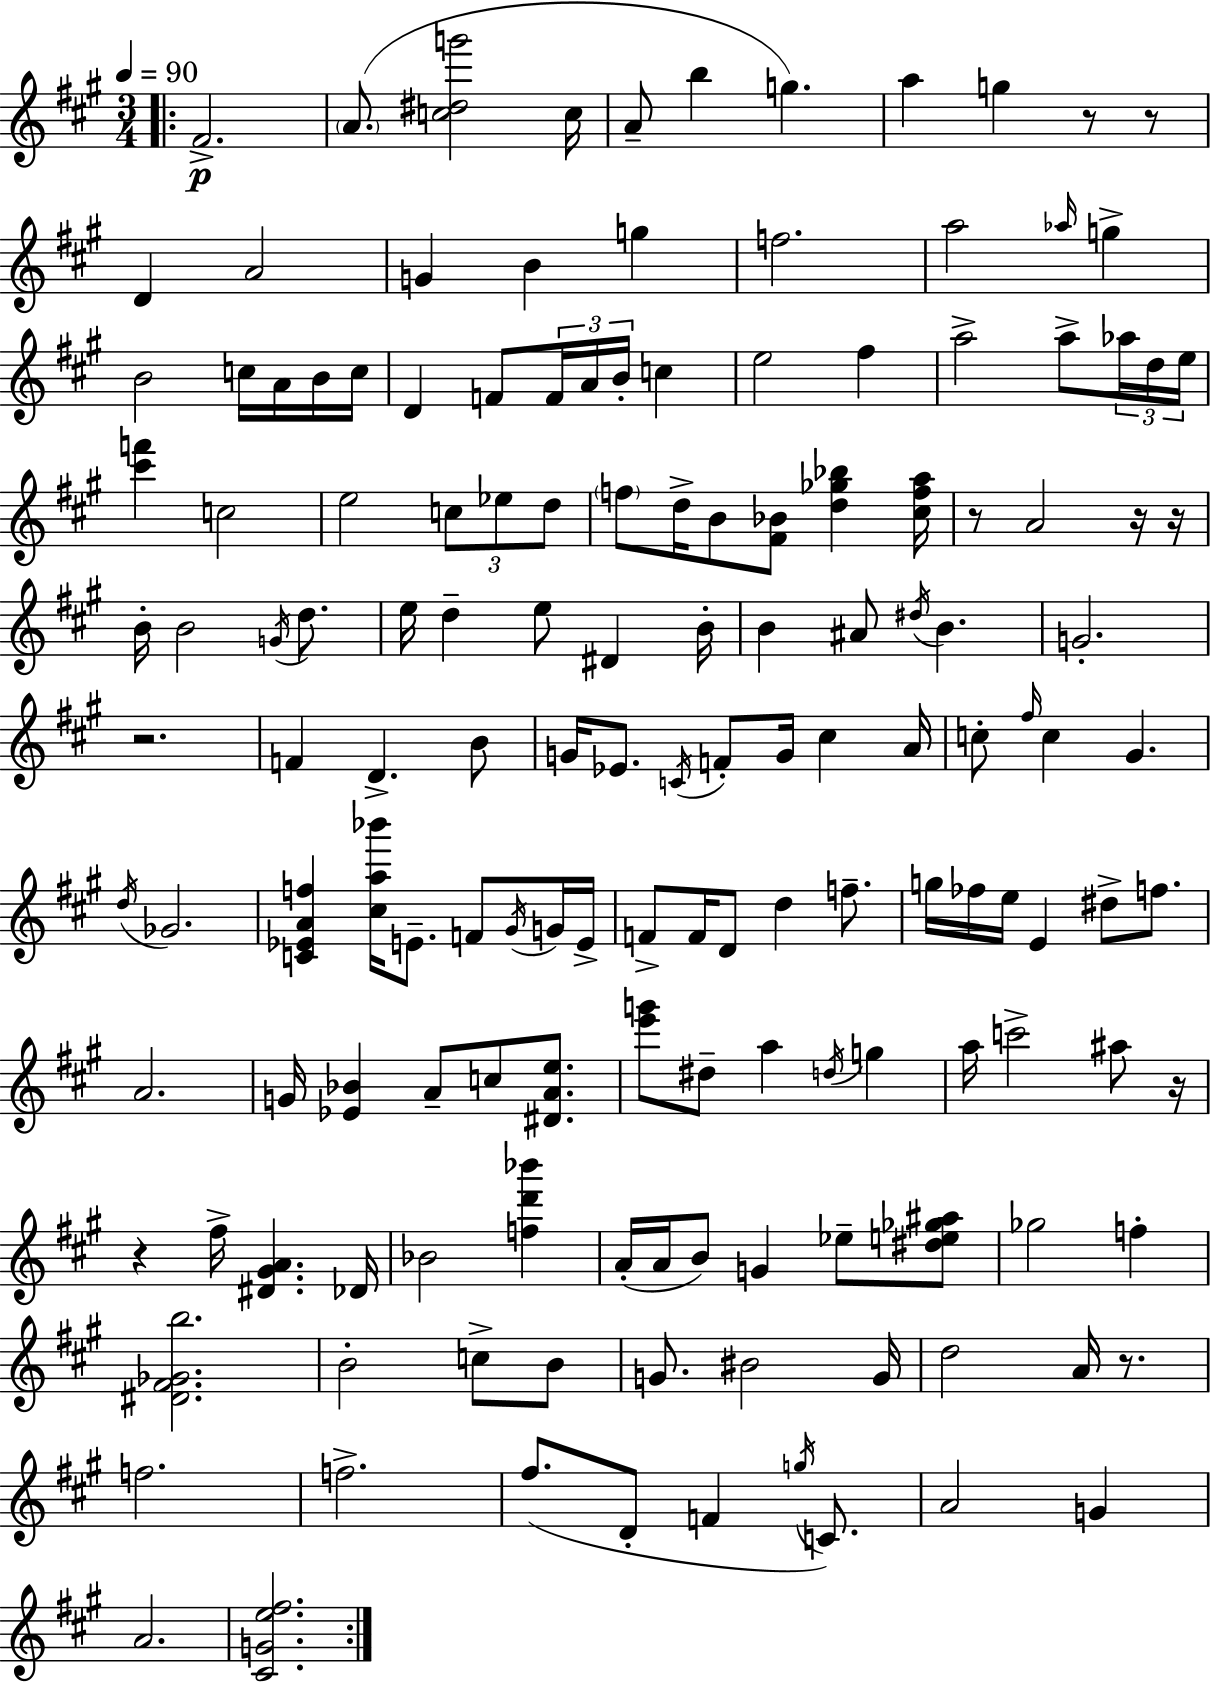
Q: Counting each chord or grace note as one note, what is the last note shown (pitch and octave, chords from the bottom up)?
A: [C#4,G4,E5,F#5]